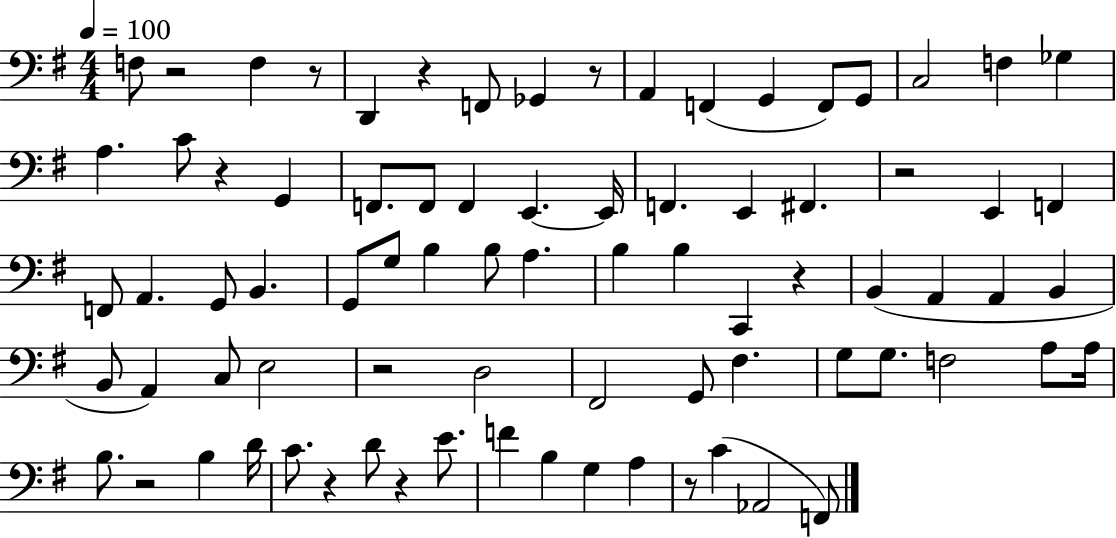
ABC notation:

X:1
T:
M:4/4
L:1/8
Q:1/4=100
K:G clef=bass
=F, z4 =F,2 z | D,,2 z2 =F,, _G,,2 z | A,,2 (=F,,2 G,,2 =F,,) G,, | C,4 =F,2 _G,2 |
A,3 C z2 G,,2 | =F,,3/2 =F,, =F,,2 E,,3- E,,/2 | =F,,3 E,,2 ^F,,3 | z4 E,,2 =F,,2 |
=F,, A,,3 G,, B,,3 | G,, G, B,2 B, A,3 | B,2 B,2 C,,2 z2 | (B,,2 A,,2 A,,2 B,,2 |
B,, A,,2) C, E,4 | z4 D,4 | F,,4 G,, F,3 | G, G,3/2 =F,4 A, A,/2 |
B,3/2 z4 B,2 D/2 | C3/2 z2 D z2 E3/2 | =F2 B,2 G,2 A,2 | z (C2 _A,,4 =F,,) |]